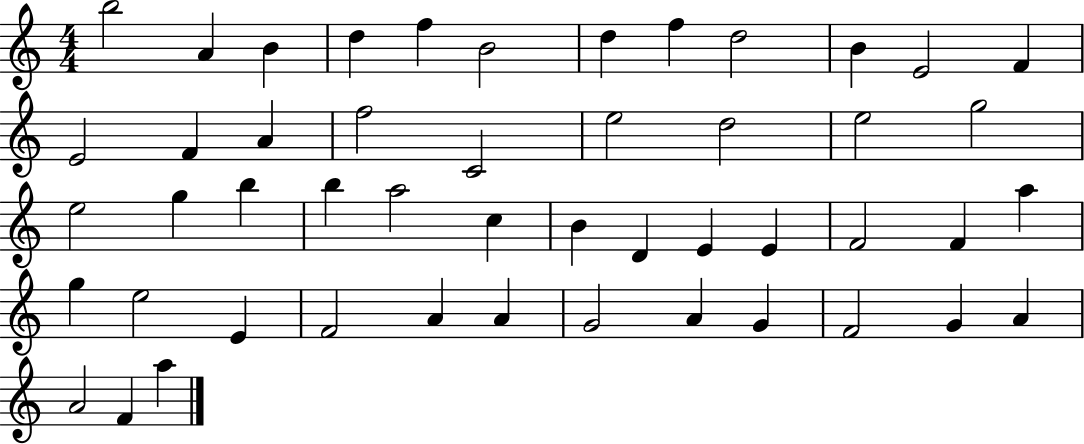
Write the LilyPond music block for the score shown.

{
  \clef treble
  \numericTimeSignature
  \time 4/4
  \key c \major
  b''2 a'4 b'4 | d''4 f''4 b'2 | d''4 f''4 d''2 | b'4 e'2 f'4 | \break e'2 f'4 a'4 | f''2 c'2 | e''2 d''2 | e''2 g''2 | \break e''2 g''4 b''4 | b''4 a''2 c''4 | b'4 d'4 e'4 e'4 | f'2 f'4 a''4 | \break g''4 e''2 e'4 | f'2 a'4 a'4 | g'2 a'4 g'4 | f'2 g'4 a'4 | \break a'2 f'4 a''4 | \bar "|."
}